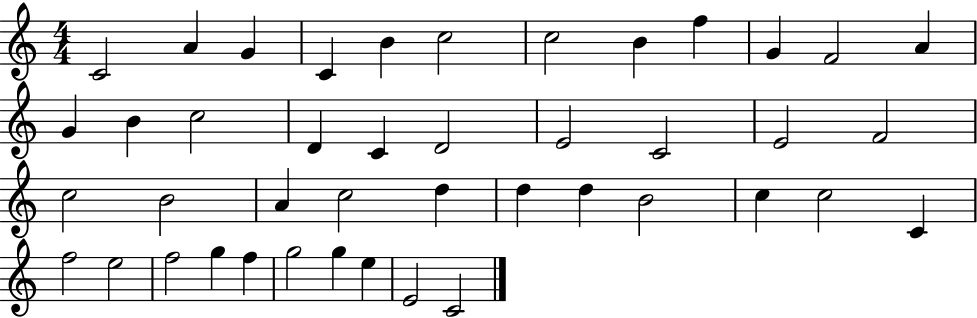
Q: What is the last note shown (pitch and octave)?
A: C4